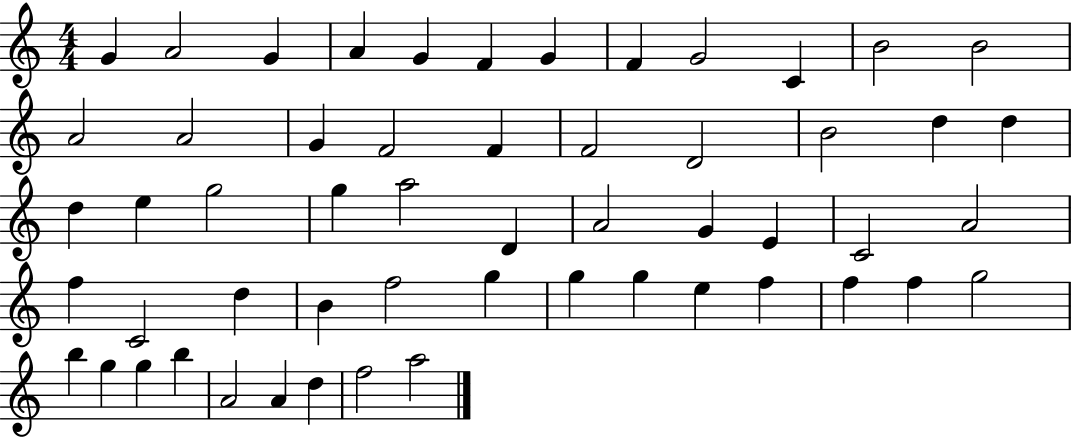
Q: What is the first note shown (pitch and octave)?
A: G4